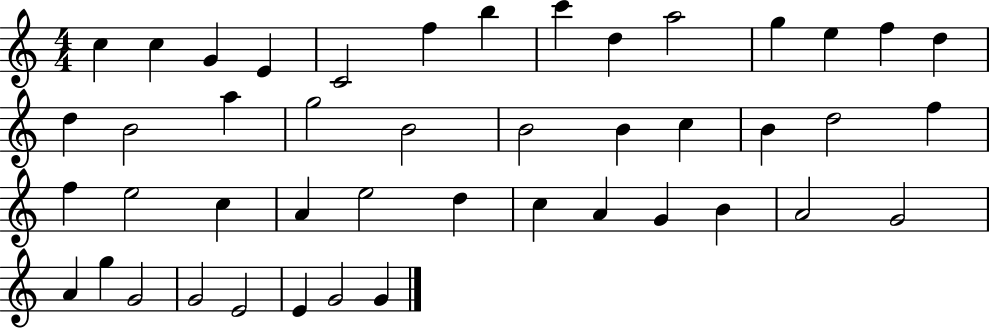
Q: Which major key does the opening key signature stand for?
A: C major